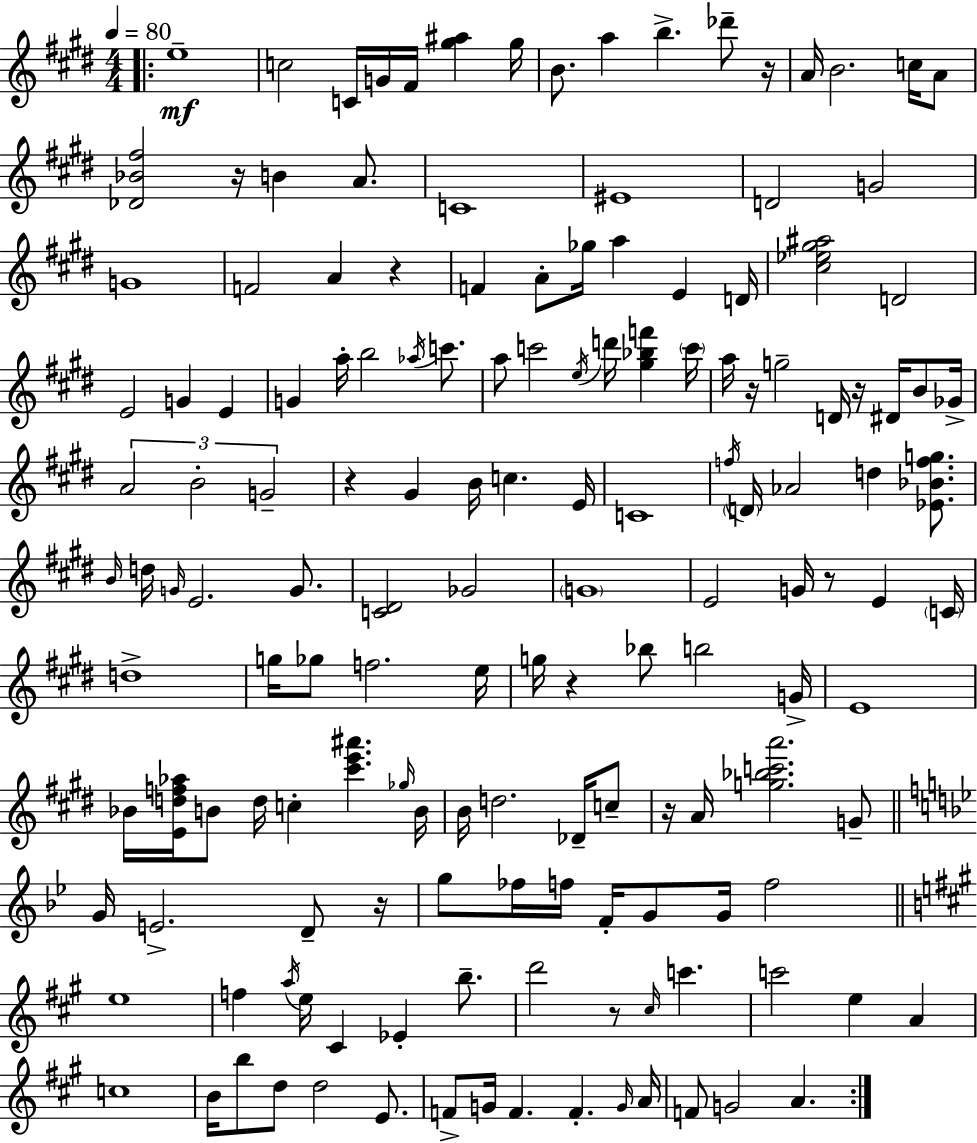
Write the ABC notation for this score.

X:1
T:
M:4/4
L:1/8
Q:1/4=80
K:E
|: !mf!!tenuto!e8 | =c4 =C/2 =G/2 F/2 [^g^a]2 ^g/2 | B3/2 a2 !accent!b3 !tenuto!_d' z/2 | A/2 B6 =c/2 A |
[_D_Bf]4 z/2 =B2 A3/2 | =C8 | ^E8 | =D4 =G4 |
=G8 | =F4 A2 z2 | =F2 .A _g/2 a2 E2 =D/2 | [c_eg^a]4 =D4 |
E4 =G2 E2 | =G2 .a/2 b4 {/_a/2} =c'3/2 | a =c'4 {/e/2} =d'/2 [g_b=f']2 =c'/2 | a/2 z/2 !tenuto!=g4 =D/2 z/2 ^D/2 B !accent!_G/2 |
(3A4 .B4 !tenuto!=G4 | z2 G2 B/2 =c3 E/2 | =C8 | {/=f/2} =D/2 _A4 =d2 [_E_B=f=g]3/2 |
{B/2} =d/2 {=G/2} E6 =G3/2 | [=CD]4 _G4 | =G8 | E4 =G/2 z E2 =C/2 |
!accent!=d8 | =g/2 _g =f6 e/2 | =g/2 z2 _b =b4 !accent!=G/2 | E8 |
_B/2 [E=d=f_a]/2 =B =d/2 .=c2 [^c'e'^a']3 {_g/2} =B/2 | B/2 =d6 !tenuto!_D/2 !tenuto!=c | z/2 A/2 [=g_b=c'a']6 !tenuto!=G ||
K:Bb
G/2 !accent!=E6 !tenuto!D z/2 | g _f/2 =f/2 .=F/2 G G/2 =f4 ||
K:A
e8 | =f2 {/a/2} e/2 C2 ._E2 !tenuto!b3/2 | d'4 z {c/2} =c'3 | =c'4 e2 A2 |
=c8 | B/2 b d d4 E3/2 | !accent!=F =G/2 =F3 .=F3 {=G/2} A/2 | =F =G4 A3 :|